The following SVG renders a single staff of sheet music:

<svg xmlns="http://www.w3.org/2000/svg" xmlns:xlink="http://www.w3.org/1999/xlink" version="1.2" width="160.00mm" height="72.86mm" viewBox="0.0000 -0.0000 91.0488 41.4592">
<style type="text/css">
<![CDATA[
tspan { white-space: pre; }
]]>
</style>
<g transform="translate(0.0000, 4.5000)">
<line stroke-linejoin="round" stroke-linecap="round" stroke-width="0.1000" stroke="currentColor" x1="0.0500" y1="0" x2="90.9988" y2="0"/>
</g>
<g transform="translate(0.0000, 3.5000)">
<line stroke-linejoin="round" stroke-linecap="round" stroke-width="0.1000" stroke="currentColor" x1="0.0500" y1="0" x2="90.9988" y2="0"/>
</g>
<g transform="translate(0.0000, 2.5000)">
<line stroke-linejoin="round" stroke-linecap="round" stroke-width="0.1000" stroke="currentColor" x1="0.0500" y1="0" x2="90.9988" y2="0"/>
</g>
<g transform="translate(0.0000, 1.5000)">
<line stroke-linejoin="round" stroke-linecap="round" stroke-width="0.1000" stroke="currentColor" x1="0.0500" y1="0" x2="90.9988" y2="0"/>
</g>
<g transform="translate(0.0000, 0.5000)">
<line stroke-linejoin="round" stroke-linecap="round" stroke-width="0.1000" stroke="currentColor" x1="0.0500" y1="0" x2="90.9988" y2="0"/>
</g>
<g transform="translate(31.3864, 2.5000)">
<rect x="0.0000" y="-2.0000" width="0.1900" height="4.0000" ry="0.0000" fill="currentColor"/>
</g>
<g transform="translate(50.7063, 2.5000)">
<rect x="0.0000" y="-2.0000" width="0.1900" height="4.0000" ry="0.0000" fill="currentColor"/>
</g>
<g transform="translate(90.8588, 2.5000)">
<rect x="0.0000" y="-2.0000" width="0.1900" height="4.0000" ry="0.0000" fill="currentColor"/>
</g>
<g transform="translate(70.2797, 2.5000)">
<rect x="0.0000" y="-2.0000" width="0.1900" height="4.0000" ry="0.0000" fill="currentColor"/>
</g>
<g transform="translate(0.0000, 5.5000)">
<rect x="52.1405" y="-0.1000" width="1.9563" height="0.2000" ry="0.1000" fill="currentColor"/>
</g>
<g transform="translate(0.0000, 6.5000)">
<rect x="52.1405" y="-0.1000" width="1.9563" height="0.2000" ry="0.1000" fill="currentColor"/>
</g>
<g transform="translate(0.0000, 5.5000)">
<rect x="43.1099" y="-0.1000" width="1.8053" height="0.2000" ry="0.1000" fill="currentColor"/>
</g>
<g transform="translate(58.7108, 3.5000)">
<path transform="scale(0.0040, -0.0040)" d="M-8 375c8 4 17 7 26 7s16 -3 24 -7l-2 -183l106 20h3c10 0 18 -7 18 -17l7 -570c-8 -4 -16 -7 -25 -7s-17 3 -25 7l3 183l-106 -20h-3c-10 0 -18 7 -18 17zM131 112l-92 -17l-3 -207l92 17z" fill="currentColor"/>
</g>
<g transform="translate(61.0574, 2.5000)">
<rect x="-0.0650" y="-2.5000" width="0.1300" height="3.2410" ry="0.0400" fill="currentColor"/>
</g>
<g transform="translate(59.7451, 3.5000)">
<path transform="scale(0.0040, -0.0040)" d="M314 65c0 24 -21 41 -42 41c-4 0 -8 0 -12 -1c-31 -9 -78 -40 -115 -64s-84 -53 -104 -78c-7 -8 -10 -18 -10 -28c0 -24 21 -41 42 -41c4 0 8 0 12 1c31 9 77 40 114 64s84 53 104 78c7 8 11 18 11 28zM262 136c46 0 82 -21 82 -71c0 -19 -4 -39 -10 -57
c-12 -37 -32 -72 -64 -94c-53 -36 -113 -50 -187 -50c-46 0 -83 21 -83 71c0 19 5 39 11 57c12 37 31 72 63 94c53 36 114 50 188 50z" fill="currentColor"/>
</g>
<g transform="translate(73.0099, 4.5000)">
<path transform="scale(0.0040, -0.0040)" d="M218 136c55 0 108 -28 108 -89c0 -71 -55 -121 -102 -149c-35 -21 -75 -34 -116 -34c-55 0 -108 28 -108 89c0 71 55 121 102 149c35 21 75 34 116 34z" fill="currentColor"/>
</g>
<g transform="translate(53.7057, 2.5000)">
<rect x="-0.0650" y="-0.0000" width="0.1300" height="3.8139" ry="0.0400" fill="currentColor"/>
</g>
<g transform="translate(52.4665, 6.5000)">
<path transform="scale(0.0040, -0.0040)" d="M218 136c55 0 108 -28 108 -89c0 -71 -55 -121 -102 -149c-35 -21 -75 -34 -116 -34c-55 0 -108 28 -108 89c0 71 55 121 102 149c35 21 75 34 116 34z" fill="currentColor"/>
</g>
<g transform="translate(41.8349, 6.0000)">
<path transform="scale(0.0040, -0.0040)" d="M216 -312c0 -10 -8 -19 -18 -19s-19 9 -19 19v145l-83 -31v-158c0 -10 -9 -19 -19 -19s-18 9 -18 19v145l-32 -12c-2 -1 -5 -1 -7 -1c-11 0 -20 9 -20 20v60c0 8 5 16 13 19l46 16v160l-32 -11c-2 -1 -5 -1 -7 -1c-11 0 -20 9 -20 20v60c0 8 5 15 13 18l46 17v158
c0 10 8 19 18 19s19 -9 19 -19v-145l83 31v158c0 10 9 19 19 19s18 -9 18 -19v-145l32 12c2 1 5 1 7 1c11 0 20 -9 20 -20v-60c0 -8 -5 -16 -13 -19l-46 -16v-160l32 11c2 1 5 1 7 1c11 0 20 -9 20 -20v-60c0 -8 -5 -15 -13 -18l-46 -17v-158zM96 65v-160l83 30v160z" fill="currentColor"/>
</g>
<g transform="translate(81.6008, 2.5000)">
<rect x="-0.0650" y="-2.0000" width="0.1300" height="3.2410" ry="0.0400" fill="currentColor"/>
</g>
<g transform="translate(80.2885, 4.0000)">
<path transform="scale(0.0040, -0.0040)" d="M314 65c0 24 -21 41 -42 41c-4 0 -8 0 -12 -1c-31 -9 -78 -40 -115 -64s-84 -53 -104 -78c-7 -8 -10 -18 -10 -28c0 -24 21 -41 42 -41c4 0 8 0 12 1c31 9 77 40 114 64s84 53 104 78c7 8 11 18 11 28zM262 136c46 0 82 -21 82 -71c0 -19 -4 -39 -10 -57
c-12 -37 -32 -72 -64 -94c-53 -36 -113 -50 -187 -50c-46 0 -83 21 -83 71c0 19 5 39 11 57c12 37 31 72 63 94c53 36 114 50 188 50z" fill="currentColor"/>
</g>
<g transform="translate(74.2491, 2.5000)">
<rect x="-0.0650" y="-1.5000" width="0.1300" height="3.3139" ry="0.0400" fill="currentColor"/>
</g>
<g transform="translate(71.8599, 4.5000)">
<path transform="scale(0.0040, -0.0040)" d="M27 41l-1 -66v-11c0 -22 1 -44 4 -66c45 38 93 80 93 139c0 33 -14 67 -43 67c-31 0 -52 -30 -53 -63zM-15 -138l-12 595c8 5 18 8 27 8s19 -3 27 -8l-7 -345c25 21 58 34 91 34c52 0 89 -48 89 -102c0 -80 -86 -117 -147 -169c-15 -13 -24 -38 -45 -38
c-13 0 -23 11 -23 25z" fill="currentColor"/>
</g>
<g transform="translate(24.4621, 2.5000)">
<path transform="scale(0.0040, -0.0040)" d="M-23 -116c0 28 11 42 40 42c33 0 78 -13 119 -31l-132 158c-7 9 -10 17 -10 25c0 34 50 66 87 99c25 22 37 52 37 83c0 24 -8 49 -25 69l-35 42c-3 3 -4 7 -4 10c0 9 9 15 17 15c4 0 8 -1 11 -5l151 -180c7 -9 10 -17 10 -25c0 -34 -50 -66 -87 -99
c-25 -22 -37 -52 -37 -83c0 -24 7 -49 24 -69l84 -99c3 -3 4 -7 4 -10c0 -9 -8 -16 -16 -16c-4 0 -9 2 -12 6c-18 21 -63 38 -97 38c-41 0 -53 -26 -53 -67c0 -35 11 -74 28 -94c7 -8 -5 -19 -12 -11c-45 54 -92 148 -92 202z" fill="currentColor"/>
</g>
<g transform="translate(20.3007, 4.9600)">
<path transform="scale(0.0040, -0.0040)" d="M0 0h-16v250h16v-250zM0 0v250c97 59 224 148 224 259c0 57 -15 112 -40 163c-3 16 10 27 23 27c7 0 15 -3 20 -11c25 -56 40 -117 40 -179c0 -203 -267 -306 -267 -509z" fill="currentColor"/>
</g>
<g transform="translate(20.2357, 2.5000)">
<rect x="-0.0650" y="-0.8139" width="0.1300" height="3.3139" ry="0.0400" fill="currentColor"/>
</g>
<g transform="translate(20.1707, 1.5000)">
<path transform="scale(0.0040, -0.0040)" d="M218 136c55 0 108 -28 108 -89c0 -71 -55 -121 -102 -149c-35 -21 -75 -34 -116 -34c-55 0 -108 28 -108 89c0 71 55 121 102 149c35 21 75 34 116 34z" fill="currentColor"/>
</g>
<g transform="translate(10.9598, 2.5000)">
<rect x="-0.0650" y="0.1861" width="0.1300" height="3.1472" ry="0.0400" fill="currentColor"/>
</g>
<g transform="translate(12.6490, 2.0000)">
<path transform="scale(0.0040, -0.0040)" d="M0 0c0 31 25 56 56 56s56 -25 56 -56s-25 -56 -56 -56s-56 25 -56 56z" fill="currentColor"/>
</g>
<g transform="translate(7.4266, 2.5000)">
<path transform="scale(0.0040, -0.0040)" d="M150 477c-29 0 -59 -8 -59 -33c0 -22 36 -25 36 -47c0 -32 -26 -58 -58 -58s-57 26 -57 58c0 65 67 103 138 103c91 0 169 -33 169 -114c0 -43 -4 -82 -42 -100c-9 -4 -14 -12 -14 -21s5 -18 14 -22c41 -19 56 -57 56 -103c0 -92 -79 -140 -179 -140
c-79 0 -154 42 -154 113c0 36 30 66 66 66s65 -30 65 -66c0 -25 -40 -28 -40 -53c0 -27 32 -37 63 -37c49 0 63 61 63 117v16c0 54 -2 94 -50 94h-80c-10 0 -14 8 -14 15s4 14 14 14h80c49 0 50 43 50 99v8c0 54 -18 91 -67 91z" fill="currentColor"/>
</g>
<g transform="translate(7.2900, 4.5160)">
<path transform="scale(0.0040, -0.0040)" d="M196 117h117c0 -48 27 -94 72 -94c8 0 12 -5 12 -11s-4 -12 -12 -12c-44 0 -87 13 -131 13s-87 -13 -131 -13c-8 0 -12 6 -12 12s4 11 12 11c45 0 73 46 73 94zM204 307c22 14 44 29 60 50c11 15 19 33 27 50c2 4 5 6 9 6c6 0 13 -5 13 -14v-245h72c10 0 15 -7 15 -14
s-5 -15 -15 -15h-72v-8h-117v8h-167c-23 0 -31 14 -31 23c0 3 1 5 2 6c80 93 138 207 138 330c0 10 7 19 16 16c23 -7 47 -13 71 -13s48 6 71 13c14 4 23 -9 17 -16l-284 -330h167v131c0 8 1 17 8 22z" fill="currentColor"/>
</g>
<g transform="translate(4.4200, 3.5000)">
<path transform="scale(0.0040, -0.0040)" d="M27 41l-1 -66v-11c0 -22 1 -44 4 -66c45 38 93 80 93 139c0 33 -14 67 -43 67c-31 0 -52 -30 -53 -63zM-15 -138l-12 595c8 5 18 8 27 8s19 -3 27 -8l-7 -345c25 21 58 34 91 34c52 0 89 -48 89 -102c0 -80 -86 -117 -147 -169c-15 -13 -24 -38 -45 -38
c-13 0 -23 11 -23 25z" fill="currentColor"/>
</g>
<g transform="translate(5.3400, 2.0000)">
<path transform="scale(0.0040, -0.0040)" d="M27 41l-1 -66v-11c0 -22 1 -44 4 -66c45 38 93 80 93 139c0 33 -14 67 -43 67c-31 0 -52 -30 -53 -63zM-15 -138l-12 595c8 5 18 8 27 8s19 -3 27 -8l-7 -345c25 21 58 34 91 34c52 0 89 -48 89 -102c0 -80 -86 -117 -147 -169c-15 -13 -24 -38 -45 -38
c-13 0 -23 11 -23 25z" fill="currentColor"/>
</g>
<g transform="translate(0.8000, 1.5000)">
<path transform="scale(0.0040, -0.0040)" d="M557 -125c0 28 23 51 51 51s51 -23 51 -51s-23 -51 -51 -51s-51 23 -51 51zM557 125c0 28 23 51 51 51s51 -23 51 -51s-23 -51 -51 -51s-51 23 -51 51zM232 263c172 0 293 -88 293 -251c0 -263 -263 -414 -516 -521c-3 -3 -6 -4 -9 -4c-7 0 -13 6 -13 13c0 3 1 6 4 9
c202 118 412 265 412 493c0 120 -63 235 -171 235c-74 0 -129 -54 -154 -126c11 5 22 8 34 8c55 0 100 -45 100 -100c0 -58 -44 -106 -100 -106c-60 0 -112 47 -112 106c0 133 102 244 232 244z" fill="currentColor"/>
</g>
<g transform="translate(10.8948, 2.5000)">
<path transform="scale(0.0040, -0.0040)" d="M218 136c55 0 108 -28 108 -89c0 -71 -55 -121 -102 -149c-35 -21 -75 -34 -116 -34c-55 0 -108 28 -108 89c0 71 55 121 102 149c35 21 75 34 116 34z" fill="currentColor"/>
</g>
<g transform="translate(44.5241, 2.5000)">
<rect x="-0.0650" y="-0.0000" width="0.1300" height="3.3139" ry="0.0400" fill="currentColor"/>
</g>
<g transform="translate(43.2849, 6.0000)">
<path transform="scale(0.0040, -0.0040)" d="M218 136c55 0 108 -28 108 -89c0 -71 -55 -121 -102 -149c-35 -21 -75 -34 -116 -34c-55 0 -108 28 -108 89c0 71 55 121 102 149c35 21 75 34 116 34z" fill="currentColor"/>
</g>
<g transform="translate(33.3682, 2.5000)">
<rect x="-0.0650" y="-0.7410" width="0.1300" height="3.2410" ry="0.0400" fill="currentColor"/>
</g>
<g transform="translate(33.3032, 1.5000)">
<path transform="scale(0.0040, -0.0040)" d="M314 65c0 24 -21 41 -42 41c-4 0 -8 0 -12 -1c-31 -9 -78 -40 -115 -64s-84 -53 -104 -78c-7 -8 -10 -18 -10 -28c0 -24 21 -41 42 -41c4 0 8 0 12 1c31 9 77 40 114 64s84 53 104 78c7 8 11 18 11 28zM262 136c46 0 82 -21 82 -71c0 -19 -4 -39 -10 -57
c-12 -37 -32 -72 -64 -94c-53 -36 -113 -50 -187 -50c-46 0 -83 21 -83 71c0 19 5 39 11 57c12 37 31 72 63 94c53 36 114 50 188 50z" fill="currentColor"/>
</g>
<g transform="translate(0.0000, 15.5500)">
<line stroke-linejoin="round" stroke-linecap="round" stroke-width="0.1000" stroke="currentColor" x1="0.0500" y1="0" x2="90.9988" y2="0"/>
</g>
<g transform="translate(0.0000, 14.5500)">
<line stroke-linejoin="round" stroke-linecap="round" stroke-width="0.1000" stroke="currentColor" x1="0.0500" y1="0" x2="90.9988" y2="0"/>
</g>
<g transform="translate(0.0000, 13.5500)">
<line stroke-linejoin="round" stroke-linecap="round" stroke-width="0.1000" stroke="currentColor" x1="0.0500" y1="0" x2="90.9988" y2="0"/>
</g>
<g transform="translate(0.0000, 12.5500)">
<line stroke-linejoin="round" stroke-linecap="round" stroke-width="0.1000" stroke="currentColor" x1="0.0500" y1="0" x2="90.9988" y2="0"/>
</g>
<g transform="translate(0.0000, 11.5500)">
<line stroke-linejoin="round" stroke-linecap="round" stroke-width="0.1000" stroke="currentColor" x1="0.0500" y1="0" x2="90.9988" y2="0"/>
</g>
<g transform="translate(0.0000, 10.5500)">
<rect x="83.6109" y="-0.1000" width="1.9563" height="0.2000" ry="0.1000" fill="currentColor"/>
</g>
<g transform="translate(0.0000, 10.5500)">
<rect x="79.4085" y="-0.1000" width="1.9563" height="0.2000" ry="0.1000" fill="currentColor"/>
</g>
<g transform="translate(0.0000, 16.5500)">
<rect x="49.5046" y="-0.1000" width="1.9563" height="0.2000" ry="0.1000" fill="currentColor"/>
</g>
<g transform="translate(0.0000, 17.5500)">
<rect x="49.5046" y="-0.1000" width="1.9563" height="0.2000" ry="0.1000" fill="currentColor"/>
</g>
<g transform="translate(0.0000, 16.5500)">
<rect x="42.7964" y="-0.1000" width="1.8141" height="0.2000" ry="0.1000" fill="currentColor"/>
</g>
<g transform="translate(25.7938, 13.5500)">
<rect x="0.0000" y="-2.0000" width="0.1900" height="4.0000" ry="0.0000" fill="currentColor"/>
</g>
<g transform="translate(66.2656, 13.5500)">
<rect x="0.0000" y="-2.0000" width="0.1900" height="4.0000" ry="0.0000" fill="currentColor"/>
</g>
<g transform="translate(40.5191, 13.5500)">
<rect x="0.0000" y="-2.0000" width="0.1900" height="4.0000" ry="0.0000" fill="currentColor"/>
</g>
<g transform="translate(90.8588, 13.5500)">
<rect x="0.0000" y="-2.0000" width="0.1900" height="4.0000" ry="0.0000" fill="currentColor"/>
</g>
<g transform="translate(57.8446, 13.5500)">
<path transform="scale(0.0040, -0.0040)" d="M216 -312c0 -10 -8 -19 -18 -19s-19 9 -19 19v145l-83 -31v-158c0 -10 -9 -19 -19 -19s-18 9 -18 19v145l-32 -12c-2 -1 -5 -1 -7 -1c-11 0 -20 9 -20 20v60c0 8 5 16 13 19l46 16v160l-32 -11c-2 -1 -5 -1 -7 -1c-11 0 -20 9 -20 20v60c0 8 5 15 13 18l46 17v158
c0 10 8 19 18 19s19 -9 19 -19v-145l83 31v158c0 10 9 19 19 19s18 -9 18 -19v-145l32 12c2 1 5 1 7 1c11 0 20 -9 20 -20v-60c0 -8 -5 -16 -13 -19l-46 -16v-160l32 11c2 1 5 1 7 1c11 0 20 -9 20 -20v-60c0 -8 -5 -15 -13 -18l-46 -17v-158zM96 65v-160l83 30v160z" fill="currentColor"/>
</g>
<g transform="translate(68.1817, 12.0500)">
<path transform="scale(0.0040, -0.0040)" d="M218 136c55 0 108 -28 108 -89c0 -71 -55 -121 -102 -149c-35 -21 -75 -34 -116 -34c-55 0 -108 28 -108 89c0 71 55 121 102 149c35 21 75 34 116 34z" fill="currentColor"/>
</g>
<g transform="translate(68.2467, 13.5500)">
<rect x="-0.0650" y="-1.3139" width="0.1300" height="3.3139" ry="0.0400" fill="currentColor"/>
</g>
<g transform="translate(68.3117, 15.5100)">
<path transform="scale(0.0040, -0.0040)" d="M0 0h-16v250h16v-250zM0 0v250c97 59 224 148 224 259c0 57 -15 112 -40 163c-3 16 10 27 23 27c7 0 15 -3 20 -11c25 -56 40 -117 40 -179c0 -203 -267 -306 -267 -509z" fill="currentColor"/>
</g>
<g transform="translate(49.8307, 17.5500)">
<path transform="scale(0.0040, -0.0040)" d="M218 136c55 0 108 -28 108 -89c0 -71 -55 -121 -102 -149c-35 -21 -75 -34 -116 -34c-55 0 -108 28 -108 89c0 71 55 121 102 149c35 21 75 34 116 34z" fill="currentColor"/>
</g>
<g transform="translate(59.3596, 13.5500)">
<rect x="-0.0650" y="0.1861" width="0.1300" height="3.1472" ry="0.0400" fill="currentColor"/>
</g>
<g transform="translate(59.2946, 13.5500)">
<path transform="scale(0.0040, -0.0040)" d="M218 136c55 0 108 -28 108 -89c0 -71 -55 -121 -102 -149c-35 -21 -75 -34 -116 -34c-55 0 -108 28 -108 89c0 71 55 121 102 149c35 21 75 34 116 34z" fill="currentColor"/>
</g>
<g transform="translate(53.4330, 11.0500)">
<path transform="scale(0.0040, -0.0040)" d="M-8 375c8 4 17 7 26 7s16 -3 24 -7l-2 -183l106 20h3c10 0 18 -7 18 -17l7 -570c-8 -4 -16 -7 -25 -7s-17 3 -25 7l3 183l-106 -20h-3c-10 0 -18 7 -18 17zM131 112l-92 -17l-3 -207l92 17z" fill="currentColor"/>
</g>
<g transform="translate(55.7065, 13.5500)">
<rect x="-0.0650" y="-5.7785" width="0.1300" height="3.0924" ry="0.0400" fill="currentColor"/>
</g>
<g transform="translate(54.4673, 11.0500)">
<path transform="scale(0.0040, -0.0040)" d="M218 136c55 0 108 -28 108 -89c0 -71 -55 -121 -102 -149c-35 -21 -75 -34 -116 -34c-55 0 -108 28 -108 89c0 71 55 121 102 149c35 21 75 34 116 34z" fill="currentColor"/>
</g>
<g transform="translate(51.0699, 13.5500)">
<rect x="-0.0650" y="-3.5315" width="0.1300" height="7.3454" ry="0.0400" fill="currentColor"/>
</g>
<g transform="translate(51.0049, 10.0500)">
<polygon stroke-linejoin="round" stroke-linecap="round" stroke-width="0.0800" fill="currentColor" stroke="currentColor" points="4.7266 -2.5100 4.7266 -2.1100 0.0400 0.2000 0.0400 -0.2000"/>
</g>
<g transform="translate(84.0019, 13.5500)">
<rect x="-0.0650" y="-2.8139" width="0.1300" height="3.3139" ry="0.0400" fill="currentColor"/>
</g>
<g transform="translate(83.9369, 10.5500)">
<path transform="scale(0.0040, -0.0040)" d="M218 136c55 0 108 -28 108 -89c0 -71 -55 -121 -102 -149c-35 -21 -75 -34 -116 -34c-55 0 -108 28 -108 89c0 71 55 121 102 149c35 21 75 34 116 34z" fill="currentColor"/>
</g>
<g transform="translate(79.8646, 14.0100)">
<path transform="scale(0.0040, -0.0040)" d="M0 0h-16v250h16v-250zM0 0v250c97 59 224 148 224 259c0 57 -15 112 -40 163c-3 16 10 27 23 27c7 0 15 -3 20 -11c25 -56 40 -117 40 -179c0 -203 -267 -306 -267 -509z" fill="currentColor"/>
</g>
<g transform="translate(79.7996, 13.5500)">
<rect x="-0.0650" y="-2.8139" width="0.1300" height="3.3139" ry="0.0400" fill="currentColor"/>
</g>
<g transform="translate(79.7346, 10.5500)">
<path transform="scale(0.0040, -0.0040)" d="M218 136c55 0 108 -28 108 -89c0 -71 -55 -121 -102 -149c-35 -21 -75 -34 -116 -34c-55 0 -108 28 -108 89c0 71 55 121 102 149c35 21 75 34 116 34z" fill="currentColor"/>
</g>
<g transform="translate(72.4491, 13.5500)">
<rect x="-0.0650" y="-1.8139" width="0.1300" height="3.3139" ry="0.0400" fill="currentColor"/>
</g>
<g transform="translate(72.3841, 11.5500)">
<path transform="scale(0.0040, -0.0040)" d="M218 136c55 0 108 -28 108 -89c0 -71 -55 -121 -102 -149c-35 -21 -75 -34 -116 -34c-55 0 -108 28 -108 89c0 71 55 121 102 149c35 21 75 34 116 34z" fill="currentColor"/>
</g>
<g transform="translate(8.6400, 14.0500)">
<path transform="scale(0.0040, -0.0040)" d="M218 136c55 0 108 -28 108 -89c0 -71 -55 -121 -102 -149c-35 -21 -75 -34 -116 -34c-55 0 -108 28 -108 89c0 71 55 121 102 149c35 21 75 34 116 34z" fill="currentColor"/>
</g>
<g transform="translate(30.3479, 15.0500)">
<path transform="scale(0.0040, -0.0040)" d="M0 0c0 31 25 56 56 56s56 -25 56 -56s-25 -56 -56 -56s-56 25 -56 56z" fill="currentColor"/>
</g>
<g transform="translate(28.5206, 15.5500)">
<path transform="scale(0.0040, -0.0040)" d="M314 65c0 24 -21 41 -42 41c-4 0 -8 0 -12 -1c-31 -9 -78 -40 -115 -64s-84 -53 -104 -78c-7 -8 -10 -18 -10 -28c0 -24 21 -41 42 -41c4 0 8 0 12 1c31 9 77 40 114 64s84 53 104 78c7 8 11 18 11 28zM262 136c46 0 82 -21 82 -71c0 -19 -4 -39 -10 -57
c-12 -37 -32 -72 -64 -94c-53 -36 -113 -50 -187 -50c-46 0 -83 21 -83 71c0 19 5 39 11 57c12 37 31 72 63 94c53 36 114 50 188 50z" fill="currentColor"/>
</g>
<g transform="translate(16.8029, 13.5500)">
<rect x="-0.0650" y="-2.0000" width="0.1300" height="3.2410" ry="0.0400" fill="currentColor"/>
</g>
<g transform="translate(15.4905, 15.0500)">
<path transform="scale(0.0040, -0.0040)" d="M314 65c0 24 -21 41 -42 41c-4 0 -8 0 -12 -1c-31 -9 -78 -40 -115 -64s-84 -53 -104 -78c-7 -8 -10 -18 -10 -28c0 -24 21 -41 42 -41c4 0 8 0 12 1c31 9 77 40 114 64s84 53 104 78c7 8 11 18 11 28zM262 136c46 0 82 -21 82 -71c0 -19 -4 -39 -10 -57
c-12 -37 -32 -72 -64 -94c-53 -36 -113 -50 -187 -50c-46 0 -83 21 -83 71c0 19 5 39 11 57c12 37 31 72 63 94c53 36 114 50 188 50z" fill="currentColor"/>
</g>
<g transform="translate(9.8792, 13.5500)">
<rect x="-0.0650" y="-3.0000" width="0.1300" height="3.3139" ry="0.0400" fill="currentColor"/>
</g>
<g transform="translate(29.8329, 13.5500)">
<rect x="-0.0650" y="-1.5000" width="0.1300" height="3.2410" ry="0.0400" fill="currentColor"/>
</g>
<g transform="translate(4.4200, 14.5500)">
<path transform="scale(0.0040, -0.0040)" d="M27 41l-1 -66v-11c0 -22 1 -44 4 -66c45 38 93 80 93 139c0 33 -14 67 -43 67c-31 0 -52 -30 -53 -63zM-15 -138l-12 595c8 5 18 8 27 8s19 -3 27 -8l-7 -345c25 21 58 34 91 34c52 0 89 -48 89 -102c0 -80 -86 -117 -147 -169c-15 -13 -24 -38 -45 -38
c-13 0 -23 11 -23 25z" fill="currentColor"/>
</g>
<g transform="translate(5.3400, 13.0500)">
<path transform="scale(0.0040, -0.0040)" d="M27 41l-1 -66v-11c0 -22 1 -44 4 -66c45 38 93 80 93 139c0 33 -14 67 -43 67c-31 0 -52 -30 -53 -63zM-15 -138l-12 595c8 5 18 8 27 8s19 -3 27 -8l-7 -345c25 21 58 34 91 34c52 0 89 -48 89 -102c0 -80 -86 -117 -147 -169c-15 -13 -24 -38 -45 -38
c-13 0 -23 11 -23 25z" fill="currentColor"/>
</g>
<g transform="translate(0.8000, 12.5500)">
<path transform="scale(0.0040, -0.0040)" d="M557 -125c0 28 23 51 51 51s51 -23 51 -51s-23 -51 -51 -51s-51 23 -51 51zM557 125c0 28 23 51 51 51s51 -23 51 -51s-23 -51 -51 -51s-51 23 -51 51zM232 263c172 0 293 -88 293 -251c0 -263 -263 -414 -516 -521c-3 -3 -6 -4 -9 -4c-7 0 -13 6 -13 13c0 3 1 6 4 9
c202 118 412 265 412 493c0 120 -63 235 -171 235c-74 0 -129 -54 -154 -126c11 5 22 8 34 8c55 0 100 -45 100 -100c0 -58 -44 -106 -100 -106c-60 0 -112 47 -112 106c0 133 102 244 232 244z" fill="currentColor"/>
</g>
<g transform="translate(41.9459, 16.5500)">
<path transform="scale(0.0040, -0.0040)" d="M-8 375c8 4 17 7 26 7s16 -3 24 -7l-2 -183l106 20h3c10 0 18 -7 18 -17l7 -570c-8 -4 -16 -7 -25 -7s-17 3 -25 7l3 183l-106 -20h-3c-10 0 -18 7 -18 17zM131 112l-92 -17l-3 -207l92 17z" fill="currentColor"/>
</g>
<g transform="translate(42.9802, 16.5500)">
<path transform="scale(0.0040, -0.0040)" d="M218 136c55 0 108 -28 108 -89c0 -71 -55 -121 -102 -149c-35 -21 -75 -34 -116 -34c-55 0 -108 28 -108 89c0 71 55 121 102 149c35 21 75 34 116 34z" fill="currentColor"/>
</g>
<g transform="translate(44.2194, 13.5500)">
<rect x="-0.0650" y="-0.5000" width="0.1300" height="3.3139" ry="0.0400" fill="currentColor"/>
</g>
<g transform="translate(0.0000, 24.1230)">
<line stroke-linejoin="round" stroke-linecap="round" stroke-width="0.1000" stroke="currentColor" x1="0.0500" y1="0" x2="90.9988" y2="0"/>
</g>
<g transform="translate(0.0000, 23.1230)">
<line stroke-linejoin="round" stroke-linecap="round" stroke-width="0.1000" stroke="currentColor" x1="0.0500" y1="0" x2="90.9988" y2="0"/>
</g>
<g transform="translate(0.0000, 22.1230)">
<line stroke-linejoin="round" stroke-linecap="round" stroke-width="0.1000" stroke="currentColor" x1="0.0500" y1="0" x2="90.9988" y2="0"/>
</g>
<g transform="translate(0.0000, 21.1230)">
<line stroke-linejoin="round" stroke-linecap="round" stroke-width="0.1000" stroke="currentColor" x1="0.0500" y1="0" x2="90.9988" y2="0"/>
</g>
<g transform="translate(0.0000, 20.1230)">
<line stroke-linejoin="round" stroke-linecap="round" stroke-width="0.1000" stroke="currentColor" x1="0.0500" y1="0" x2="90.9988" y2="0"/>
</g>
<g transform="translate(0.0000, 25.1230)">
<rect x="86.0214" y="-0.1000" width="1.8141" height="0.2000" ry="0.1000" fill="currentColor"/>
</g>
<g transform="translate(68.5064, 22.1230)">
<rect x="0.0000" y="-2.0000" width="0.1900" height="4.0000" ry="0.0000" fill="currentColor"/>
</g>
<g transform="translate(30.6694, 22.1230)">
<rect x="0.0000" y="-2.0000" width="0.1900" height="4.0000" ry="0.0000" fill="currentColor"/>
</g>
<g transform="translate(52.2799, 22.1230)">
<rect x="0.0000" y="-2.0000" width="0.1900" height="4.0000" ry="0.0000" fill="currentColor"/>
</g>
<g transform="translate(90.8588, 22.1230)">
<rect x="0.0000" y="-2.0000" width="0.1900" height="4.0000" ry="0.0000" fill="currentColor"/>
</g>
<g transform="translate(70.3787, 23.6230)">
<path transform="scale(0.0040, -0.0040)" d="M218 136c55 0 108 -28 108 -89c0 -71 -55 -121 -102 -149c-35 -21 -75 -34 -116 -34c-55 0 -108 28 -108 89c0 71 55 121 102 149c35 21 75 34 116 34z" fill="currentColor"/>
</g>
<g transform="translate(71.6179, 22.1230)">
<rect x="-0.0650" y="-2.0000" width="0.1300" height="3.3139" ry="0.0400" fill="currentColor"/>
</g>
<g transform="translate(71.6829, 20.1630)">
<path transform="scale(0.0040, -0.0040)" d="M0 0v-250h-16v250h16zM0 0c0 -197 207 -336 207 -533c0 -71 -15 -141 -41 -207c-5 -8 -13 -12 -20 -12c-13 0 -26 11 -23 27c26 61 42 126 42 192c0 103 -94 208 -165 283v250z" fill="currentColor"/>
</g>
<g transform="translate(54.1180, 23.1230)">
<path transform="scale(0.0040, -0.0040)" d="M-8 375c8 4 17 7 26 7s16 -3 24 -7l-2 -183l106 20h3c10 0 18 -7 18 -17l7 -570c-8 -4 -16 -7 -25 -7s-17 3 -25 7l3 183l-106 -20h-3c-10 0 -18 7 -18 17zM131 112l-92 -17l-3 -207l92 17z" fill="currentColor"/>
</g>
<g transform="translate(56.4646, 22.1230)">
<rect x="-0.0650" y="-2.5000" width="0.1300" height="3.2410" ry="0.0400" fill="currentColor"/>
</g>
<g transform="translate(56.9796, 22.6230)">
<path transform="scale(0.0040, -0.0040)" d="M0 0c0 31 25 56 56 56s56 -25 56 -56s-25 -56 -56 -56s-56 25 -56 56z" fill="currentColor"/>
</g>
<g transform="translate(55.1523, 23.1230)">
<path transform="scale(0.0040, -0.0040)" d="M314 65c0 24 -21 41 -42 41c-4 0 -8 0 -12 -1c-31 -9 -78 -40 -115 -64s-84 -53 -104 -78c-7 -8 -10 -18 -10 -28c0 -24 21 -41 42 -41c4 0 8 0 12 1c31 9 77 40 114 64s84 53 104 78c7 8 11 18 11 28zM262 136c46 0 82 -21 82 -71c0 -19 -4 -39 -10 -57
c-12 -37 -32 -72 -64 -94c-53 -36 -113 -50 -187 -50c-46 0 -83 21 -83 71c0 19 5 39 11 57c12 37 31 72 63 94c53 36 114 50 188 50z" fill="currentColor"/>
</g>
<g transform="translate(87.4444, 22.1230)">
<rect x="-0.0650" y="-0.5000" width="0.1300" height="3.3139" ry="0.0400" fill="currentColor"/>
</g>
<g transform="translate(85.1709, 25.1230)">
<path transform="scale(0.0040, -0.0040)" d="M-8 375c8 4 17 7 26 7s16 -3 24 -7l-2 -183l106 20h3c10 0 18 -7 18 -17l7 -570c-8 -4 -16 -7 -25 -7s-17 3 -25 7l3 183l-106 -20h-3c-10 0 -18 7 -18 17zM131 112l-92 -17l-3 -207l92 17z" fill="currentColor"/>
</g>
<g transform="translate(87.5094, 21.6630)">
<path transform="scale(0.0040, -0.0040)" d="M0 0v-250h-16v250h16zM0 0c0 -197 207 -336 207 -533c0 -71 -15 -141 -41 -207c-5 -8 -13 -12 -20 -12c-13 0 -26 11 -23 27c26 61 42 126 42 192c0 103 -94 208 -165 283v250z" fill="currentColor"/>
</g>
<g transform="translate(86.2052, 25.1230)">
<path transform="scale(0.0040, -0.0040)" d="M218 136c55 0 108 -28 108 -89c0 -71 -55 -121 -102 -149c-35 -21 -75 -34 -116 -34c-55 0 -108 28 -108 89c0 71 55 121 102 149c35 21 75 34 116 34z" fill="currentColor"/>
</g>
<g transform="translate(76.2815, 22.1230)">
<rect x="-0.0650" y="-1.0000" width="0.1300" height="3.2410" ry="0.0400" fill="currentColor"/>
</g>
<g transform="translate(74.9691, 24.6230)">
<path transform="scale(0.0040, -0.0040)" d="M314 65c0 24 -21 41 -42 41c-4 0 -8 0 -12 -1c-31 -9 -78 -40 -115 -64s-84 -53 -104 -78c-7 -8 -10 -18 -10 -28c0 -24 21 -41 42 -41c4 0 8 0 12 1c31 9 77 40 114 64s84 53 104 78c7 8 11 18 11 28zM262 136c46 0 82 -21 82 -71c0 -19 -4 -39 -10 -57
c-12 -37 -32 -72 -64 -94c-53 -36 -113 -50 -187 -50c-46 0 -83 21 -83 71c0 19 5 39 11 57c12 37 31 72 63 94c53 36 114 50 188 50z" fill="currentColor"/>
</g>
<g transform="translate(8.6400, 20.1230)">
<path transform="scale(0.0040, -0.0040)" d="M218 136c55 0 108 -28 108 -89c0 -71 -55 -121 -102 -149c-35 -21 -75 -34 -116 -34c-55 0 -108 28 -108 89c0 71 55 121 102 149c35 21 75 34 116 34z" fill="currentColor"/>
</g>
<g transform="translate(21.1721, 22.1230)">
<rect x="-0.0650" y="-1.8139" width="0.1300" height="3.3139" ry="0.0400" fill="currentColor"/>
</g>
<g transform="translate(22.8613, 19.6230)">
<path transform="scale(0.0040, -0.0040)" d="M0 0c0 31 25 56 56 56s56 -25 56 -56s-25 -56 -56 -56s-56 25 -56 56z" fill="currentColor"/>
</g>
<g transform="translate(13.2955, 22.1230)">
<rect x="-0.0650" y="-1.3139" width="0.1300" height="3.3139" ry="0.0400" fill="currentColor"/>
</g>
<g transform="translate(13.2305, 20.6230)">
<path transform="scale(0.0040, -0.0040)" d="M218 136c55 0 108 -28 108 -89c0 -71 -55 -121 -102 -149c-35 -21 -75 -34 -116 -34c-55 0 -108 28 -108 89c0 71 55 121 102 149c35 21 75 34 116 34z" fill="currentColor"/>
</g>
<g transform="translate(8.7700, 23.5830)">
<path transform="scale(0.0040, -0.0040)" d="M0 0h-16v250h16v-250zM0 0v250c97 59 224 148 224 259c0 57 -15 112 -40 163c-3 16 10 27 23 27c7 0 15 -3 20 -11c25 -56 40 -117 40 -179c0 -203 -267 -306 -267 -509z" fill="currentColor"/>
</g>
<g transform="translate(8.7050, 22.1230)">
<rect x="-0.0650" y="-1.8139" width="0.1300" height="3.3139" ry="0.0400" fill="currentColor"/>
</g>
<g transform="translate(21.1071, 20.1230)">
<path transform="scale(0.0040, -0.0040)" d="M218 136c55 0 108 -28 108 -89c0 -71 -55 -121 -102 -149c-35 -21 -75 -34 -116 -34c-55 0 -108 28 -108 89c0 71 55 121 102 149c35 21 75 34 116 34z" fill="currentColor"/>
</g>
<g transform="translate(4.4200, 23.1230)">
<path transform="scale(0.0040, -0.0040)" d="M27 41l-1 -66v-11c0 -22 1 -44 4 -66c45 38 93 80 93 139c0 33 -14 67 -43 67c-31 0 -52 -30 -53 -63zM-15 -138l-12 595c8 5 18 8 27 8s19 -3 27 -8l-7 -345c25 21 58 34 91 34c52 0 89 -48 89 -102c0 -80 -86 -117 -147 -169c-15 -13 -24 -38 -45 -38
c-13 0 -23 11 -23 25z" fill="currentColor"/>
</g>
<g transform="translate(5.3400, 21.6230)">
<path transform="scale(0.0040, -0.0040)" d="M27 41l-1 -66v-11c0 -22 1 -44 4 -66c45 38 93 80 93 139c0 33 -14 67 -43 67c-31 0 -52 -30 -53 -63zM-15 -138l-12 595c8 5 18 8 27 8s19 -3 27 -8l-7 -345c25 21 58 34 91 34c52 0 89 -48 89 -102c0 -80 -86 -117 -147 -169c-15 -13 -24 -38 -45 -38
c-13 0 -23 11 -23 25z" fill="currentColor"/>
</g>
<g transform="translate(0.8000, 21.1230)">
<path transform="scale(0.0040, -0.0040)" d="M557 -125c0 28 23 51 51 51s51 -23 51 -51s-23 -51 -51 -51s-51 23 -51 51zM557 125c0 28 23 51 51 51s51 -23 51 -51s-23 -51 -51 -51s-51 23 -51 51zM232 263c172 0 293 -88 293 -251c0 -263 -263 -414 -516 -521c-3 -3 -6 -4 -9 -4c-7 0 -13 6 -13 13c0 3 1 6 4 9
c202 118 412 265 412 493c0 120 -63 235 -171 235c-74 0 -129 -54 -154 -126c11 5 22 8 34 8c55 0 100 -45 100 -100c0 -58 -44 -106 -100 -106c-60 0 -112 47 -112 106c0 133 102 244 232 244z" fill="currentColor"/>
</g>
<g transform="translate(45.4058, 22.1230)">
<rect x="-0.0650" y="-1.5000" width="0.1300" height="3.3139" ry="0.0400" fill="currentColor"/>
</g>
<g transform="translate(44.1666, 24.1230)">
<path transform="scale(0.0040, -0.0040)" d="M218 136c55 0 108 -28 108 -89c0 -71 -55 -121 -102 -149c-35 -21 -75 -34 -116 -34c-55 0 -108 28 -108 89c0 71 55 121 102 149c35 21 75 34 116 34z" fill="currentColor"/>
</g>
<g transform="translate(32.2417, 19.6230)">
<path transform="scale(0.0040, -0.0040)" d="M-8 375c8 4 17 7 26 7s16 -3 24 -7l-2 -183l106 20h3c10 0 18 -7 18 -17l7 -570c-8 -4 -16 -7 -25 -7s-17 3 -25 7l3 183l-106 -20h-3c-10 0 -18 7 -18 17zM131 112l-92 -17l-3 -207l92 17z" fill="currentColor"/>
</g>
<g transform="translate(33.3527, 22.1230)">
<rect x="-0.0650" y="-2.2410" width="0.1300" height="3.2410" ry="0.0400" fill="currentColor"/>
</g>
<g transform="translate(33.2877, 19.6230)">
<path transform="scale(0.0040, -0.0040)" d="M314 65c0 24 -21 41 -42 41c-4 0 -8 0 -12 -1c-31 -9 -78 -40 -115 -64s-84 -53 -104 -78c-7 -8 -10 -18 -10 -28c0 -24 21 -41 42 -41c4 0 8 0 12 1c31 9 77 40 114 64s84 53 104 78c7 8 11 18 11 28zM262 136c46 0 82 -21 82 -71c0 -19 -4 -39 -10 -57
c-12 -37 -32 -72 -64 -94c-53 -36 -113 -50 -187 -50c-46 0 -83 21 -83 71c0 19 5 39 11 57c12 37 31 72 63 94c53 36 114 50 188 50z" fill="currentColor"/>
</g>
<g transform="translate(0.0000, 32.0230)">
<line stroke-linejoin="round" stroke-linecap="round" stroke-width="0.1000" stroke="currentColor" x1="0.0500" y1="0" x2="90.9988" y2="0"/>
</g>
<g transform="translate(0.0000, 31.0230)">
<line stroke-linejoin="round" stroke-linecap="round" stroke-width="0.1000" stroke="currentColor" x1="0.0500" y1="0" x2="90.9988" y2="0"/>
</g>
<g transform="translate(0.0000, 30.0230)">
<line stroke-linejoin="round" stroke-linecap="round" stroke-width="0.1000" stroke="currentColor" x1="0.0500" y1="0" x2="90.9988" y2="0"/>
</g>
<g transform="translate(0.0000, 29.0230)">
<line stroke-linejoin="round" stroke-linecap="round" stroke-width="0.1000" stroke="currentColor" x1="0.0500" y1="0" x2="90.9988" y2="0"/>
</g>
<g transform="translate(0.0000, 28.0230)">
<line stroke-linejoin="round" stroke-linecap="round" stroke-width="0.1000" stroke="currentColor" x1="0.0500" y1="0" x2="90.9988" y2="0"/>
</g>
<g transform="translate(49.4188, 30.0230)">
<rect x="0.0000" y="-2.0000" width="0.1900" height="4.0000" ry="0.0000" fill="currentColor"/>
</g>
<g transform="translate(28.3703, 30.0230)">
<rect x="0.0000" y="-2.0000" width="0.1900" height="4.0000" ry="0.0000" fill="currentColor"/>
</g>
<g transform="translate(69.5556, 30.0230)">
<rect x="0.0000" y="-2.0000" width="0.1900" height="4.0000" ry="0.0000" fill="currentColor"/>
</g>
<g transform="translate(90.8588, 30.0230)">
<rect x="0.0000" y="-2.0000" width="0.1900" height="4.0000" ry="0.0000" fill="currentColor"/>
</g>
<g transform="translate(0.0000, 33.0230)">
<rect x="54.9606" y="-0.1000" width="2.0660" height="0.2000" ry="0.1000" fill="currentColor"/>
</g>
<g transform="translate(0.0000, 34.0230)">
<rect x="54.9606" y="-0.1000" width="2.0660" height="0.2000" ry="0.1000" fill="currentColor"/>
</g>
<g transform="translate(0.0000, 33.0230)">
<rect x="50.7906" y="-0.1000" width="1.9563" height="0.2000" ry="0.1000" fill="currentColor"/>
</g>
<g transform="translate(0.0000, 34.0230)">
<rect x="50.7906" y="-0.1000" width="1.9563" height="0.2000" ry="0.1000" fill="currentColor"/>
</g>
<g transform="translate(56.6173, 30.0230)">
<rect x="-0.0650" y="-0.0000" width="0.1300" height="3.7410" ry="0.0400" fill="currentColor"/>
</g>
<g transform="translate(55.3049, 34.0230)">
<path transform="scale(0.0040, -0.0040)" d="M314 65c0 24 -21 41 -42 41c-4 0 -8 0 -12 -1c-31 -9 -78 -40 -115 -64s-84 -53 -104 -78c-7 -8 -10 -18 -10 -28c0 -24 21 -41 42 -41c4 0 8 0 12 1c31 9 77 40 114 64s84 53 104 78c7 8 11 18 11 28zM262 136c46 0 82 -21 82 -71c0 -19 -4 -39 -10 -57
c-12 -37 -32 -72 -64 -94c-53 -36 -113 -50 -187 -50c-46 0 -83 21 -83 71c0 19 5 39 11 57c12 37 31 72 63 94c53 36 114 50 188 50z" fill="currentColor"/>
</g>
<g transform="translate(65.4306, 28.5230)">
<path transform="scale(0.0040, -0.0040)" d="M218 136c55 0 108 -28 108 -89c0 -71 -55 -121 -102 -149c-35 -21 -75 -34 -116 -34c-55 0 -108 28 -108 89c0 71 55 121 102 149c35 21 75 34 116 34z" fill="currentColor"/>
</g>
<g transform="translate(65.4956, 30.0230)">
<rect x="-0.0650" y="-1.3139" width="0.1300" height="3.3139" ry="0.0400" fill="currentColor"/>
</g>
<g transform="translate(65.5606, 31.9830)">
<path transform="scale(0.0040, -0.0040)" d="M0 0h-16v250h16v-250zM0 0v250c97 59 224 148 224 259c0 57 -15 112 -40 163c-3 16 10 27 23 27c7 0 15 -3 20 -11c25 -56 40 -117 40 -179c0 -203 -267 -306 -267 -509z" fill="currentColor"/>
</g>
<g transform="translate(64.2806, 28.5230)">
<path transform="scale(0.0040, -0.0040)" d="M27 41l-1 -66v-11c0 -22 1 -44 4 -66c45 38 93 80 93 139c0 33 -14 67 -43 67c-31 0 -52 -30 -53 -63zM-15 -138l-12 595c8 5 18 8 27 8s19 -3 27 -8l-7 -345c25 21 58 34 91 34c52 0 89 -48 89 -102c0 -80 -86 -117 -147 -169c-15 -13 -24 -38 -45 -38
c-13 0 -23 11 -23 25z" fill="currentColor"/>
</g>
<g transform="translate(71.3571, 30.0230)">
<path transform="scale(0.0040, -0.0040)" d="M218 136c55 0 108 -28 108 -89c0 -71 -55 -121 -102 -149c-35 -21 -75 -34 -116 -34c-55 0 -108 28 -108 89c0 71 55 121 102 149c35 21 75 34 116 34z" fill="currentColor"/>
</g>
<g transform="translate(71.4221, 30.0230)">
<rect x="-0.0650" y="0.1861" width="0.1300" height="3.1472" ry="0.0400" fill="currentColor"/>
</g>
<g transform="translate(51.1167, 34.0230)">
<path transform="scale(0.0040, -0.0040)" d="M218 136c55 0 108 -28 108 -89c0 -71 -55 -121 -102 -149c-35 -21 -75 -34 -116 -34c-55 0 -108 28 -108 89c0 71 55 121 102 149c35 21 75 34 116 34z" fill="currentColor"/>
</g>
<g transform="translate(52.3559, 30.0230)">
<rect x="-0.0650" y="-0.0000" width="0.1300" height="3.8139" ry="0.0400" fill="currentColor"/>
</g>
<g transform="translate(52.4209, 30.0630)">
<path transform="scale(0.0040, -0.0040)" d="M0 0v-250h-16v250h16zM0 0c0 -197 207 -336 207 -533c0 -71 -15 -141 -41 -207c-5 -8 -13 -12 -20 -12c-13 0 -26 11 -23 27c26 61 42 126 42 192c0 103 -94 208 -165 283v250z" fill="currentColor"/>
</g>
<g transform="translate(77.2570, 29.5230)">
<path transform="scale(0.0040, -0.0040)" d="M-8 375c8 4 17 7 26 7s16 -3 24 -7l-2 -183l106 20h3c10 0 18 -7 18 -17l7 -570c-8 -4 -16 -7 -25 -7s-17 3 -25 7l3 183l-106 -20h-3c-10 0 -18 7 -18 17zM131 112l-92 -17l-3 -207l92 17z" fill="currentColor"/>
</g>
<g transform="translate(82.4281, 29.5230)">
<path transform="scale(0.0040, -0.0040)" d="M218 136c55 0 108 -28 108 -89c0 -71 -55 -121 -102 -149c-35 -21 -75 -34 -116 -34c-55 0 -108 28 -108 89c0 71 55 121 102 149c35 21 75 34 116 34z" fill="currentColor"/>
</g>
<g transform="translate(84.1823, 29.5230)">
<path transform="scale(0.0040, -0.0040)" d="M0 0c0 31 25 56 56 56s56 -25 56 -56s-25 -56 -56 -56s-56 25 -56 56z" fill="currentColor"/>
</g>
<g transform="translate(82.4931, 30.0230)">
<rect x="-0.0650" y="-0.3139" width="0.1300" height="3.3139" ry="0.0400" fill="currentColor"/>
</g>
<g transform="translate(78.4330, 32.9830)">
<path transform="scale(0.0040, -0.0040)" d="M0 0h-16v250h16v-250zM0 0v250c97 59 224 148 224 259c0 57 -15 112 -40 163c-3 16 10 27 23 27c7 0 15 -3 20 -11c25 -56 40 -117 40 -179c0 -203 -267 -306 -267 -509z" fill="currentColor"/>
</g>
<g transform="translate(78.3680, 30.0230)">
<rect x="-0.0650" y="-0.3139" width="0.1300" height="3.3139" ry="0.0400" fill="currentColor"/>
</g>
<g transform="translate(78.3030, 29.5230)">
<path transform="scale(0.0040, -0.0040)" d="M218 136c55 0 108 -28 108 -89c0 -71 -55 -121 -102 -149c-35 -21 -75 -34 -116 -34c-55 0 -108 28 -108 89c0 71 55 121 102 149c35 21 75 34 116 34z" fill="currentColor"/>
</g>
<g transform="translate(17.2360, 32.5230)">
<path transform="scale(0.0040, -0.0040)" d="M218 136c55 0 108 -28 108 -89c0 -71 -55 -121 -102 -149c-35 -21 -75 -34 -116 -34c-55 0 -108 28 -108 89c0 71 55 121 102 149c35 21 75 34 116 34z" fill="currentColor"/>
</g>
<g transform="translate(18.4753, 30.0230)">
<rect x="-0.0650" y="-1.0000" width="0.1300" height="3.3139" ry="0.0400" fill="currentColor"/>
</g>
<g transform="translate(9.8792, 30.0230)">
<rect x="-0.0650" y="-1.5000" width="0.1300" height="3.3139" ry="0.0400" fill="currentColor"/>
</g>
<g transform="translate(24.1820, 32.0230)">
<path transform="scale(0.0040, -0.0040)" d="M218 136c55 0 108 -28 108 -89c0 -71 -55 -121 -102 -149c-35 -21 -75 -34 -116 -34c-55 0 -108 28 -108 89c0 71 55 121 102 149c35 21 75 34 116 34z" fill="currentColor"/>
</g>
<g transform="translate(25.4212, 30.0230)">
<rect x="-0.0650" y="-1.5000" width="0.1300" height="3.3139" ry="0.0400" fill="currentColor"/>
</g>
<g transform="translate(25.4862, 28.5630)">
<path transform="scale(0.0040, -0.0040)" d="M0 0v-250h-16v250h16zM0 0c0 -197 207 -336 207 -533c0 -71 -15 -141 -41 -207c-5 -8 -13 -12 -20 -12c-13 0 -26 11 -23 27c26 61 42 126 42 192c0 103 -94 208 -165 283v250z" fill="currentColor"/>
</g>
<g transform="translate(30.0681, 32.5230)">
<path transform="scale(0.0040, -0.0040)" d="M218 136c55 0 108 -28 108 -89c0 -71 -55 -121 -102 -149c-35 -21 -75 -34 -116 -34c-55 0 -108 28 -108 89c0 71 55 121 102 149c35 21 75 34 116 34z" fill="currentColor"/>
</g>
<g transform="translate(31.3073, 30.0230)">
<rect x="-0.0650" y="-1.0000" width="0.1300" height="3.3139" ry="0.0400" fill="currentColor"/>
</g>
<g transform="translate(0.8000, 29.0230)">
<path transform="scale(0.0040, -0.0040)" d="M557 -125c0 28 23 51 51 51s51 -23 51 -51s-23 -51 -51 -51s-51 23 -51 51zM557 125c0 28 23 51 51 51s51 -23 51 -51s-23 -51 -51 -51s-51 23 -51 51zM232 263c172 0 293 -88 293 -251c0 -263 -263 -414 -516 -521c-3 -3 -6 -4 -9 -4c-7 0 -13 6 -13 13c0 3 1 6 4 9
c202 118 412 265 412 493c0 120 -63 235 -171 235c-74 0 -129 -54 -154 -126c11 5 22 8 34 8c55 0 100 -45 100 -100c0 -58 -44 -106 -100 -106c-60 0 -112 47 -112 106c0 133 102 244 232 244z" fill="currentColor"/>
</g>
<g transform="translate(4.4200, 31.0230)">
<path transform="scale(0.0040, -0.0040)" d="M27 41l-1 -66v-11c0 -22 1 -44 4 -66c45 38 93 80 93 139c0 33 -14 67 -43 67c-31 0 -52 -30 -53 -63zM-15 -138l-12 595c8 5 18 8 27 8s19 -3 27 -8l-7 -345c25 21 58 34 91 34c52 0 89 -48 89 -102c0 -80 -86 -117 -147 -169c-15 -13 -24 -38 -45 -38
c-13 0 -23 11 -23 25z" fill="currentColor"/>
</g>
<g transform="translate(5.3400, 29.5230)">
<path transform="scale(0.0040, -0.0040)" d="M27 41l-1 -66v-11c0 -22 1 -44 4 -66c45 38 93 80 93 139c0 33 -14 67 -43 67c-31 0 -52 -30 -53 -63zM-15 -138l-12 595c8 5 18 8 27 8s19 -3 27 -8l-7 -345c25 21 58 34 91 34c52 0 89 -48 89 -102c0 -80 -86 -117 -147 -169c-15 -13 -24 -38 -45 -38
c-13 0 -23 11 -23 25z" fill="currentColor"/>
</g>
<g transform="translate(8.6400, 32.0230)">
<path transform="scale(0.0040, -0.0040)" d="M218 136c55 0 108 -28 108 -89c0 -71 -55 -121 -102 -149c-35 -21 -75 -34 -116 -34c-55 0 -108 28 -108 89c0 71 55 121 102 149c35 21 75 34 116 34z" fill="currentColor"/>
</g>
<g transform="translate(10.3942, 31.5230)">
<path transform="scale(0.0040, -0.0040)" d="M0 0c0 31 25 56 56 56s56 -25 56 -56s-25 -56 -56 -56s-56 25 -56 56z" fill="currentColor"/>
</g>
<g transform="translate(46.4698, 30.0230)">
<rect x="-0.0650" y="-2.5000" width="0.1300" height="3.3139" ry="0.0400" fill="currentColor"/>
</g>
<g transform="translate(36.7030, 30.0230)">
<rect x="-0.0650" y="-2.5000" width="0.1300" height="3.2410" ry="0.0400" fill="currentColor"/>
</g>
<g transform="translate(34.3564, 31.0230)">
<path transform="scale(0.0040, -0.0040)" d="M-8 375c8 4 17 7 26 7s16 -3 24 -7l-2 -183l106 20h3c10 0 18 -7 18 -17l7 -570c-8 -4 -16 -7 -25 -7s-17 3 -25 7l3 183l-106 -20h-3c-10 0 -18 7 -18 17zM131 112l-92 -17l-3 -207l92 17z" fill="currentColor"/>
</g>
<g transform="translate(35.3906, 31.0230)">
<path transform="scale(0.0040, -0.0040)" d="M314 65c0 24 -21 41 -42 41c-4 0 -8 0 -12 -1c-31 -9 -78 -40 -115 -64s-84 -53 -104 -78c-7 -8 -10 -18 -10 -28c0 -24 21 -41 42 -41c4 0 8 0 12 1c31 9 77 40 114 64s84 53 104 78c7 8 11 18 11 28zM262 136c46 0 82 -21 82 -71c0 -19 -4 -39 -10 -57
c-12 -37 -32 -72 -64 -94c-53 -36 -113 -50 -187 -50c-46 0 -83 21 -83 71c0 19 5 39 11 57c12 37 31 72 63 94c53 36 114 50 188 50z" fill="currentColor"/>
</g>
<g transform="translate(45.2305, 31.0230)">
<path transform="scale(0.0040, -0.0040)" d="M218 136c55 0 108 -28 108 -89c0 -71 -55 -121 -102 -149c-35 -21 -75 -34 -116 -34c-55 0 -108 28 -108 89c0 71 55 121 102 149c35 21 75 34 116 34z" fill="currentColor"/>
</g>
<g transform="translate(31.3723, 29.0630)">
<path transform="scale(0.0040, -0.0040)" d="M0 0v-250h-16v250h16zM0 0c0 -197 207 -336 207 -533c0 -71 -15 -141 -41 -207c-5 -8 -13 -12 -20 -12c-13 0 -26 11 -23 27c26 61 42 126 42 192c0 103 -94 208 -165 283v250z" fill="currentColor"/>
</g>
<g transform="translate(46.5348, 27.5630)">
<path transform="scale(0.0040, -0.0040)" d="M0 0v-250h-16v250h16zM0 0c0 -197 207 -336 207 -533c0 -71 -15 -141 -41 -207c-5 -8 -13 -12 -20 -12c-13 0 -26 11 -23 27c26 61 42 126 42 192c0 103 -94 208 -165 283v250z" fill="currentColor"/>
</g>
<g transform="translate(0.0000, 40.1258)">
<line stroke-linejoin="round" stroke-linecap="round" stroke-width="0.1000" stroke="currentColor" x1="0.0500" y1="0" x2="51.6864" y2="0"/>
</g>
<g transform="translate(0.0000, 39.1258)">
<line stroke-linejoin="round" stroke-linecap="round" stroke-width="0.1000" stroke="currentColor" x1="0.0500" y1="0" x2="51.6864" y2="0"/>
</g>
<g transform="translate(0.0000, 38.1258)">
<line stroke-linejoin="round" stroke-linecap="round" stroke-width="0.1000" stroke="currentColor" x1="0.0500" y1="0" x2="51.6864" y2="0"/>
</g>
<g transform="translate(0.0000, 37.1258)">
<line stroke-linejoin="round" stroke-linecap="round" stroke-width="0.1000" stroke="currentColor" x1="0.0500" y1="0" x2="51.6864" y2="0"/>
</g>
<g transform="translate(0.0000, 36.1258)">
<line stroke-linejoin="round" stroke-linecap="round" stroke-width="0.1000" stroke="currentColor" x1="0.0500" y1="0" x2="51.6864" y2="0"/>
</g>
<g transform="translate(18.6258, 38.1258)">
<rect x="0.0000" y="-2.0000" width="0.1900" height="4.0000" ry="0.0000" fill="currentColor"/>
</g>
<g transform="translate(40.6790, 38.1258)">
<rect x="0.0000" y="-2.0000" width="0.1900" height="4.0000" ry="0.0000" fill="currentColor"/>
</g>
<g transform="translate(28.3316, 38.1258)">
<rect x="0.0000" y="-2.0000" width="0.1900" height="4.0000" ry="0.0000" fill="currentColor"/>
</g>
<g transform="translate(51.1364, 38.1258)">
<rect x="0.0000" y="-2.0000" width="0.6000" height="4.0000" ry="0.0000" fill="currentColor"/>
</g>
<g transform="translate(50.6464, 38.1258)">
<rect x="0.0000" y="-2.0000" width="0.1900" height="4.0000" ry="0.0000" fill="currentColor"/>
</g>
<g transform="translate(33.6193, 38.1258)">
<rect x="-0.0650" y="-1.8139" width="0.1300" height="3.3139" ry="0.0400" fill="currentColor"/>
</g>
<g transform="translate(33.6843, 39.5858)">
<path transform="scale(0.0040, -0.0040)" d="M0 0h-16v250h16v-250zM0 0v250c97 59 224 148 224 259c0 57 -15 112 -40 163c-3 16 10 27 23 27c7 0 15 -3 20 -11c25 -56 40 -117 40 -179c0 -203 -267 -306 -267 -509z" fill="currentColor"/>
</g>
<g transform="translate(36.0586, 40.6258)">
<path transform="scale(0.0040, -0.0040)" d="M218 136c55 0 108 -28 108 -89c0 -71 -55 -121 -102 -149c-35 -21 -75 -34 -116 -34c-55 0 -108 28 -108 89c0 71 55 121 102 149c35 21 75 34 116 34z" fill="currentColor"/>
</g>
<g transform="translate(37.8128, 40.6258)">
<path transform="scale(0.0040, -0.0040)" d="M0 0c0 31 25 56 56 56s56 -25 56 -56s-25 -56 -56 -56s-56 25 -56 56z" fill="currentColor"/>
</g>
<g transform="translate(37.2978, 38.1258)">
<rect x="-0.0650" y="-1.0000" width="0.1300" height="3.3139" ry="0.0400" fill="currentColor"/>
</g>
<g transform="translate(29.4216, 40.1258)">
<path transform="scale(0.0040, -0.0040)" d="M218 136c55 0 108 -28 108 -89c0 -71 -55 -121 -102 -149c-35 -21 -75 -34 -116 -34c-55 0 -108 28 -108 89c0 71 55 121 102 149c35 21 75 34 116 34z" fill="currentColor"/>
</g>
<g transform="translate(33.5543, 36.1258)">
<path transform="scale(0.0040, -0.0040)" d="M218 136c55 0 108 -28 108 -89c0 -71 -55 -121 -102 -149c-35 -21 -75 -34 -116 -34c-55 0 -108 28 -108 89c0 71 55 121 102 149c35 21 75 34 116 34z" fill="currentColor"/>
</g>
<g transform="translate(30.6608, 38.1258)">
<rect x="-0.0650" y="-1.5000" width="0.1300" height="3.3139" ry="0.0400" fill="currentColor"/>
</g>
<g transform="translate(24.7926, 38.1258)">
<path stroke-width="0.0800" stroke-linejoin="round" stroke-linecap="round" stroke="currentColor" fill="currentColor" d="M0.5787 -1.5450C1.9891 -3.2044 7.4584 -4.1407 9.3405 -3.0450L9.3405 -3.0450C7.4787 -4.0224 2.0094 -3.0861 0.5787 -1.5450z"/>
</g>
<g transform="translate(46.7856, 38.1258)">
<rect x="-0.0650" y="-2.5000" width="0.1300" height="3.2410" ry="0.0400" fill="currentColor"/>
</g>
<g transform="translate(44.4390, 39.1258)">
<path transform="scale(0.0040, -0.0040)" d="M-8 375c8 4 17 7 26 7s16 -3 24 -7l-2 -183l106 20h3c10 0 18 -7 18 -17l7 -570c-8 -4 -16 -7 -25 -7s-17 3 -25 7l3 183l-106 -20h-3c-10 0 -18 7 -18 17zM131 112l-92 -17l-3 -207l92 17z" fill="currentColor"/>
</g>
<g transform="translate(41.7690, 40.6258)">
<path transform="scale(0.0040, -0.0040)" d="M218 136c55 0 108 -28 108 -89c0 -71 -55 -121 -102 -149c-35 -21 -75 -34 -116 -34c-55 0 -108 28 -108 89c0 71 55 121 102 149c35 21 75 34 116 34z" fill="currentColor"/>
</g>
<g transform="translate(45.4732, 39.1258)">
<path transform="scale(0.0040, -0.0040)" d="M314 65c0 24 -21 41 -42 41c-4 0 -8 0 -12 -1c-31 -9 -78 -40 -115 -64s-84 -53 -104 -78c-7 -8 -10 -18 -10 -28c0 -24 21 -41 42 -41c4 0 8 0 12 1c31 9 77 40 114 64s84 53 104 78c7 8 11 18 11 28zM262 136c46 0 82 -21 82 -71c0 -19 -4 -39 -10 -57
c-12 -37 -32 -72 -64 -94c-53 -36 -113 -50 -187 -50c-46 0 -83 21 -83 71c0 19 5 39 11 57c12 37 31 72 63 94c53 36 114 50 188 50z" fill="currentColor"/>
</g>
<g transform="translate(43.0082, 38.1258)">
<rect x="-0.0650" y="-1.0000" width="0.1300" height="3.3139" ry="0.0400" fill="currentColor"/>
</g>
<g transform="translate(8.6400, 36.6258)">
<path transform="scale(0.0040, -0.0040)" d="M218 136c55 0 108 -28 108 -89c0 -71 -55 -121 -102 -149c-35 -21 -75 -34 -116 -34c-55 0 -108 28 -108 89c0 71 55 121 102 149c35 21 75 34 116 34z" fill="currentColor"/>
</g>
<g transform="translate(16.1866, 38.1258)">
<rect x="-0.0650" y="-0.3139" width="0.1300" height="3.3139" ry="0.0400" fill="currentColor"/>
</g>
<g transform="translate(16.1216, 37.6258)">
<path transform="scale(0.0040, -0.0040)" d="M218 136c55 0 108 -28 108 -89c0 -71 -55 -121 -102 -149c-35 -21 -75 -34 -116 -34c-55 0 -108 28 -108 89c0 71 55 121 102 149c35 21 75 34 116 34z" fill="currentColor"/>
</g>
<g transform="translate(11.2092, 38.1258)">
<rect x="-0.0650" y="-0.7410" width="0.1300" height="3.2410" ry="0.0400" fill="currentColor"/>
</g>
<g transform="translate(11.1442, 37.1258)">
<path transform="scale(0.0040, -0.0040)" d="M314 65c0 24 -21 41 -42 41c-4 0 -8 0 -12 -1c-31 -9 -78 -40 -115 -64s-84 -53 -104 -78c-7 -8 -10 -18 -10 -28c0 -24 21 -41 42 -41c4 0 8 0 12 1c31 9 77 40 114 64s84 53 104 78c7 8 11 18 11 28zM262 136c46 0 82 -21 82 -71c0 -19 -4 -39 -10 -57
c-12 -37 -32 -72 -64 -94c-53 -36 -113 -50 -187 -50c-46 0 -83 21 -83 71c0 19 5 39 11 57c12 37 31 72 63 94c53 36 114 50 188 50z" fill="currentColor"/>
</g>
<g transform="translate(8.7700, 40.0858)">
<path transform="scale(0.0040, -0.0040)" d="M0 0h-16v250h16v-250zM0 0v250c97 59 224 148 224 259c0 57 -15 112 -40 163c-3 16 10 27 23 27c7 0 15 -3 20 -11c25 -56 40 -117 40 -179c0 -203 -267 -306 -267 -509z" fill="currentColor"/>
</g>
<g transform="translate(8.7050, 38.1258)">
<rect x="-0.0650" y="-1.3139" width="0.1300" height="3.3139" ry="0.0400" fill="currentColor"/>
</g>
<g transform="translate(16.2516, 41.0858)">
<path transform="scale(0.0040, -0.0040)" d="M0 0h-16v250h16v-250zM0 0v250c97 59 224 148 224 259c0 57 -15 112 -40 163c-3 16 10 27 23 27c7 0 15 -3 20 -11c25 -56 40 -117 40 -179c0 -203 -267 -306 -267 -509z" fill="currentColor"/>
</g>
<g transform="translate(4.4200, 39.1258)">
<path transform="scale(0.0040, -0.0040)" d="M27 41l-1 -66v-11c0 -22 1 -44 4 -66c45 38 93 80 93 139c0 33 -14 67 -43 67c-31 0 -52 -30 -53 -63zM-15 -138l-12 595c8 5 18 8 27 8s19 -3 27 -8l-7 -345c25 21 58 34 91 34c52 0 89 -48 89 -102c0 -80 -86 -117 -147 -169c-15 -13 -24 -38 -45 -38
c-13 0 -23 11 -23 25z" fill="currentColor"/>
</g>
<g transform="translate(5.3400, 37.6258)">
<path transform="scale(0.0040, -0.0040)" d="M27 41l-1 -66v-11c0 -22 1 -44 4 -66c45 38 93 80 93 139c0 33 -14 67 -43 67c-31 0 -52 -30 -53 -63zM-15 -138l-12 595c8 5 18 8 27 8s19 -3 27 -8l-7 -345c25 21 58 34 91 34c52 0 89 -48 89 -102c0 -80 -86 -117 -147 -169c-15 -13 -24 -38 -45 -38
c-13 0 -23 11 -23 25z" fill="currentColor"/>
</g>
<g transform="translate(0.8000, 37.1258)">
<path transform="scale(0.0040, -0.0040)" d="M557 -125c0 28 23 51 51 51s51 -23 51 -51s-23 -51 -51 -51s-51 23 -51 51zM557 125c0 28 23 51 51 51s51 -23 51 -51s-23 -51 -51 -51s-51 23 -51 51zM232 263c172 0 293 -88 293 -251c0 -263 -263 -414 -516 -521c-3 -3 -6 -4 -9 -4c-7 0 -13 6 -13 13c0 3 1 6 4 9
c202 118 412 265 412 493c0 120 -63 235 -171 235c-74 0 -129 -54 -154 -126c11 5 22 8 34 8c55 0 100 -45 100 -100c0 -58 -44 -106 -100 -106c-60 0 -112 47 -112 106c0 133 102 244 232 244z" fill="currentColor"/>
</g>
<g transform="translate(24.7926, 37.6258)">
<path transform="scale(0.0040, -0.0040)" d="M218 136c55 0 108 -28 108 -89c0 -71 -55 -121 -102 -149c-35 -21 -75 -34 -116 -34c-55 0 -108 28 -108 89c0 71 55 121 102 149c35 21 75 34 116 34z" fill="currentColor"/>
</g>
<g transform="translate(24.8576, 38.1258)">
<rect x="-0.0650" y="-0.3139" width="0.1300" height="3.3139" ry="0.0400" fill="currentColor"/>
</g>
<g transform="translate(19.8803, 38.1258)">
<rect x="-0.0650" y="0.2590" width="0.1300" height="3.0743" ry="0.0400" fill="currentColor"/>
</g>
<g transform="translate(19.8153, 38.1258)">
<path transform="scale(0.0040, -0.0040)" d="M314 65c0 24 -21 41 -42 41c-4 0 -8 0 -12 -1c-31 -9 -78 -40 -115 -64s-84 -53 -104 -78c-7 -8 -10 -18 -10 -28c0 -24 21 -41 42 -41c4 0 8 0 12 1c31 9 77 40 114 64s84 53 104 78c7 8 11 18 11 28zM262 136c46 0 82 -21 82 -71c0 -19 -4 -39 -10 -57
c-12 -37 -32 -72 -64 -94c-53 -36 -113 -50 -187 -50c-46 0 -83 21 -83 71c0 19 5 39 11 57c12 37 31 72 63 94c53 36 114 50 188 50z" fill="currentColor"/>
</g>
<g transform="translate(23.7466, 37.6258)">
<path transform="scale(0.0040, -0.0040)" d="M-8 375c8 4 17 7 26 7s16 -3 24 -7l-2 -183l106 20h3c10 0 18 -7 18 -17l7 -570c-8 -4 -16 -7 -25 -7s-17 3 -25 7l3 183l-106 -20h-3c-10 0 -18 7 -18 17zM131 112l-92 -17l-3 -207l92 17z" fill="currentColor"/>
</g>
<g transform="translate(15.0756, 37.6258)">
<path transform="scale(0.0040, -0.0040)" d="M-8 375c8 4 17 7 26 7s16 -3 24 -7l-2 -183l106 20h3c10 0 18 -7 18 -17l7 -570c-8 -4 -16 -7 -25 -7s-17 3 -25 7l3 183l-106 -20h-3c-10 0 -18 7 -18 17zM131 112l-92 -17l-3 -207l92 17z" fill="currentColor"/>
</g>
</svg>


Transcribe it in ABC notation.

X:1
T:
M:3/4
L:1/8
K:Bb clef=bass
D,3 F, z2 | F,4 ^D,,2 | C,,2 =B,,4 | _G,,2 A,,4 |
C,2 A,,4 | G,,6 | =E,,2 C,, =B, ^D,2 | G, A,2 C C2 |
A, G,2 A,3 | =B,4 G,,2 | =B,,6 | A,, F,,4 =E,, |
G,,3 F,,2 G,, | F,, =B,,4 =B,, | C,, C,,4 _G, | D,2 =E, =E,3 |
G, F,4 =E, | D,4 (=E,2 | G,,2 A,) F,,3 | F,,2 =B,,4 |]